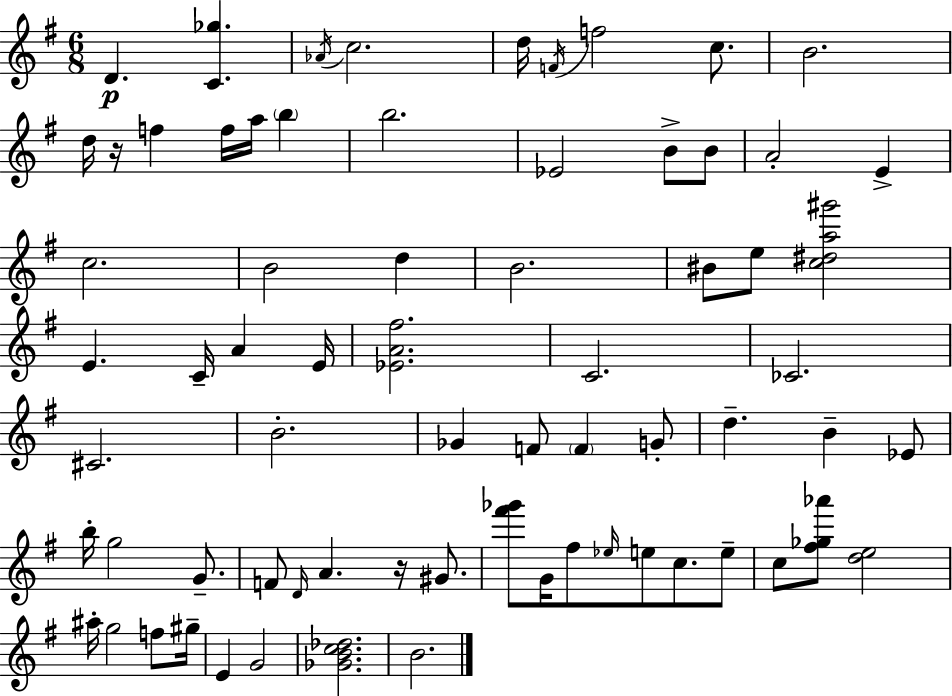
D4/q. [C4,Gb5]/q. {Ab4/s} C5/h. D5/s {F4/s} F5/h C5/e. B4/h. D5/s R/s F5/q F5/s A5/s B5/q B5/h. Eb4/h B4/e B4/e A4/h E4/q C5/h. B4/h D5/q B4/h. B#4/e E5/e [C5,D#5,A5,G#6]/h E4/q. C4/s A4/q E4/s [Eb4,A4,F#5]/h. C4/h. Cb4/h. C#4/h. B4/h. Gb4/q F4/e F4/q G4/e D5/q. B4/q Eb4/e B5/s G5/h G4/e. F4/e {D4/s} A4/q. R/s G#4/e. [F#6,Gb6]/e G4/s F#5/e {Eb5/s} E5/e C5/e. E5/e C5/e [F#5,Gb5,Ab6]/e [D5,E5]/h A#5/s G5/h F5/e G#5/s E4/q G4/h [Gb4,B4,C5,Db5]/h. B4/h.